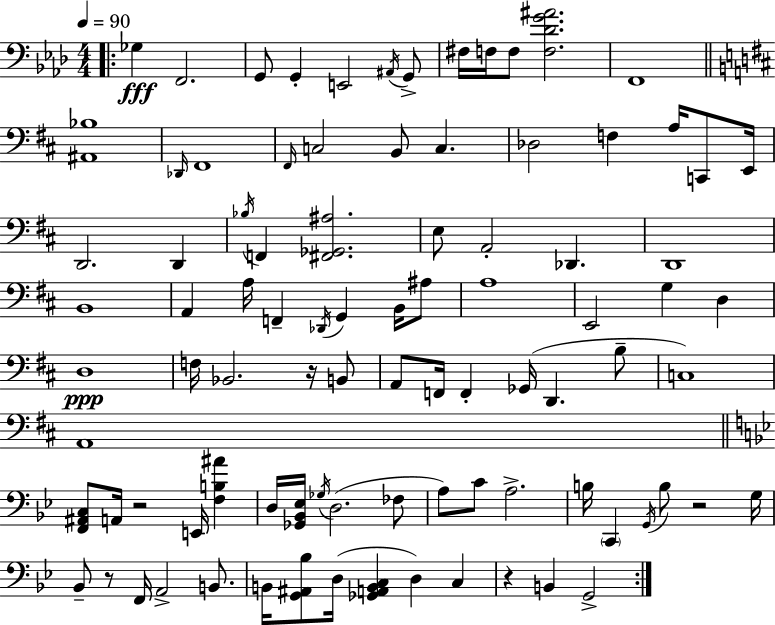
{
  \clef bass
  \numericTimeSignature
  \time 4/4
  \key f \minor
  \tempo 4 = 90
  \repeat volta 2 { \bar ".|:" ges4\fff f,2. | g,8 g,4-. e,2 \acciaccatura { ais,16 } g,8-> | fis16 f16 f8 <f des' g' ais'>2. | f,1 | \break \bar "||" \break \key d \major <ais, bes>1 | \grace { des,16 } fis,1 | \grace { fis,16 } c2 b,8 c4. | des2 f4 a16 c,8 e,16 | \break d,2. d,4 | \acciaccatura { bes16 } f,4 <fis, ges, ais>2. | e8 a,2-. des,4. | d,1 | \break b,1 | a,4 a16 f,4-- \acciaccatura { des,16 } g,4 b,16 ais8 | a1 | e,2 g4 d4 | \break d1\ppp | f16 bes,2. r16 b,8 | a,8 f,16 f,4-. ges,16( d,4. b8-- | c1) | \break a,1 | \bar "||" \break \key bes \major <f, ais, c>8 a,16 r2 e,16 <f b ais'>4 | d16 <ges, bes, ees>16 \acciaccatura { ges16 }( d2. fes8 | a8) c'8 a2.-> | b16 \parenthesize c,4 \acciaccatura { g,16 } b8 r2 g16 | \break bes,8-- r8 f,16 a,2-> b,8. | b,16 <g, ais, bes>8 d16( <ges, a, b, c>4 d4) c4 | r4 b,4 g,2-> | }
}